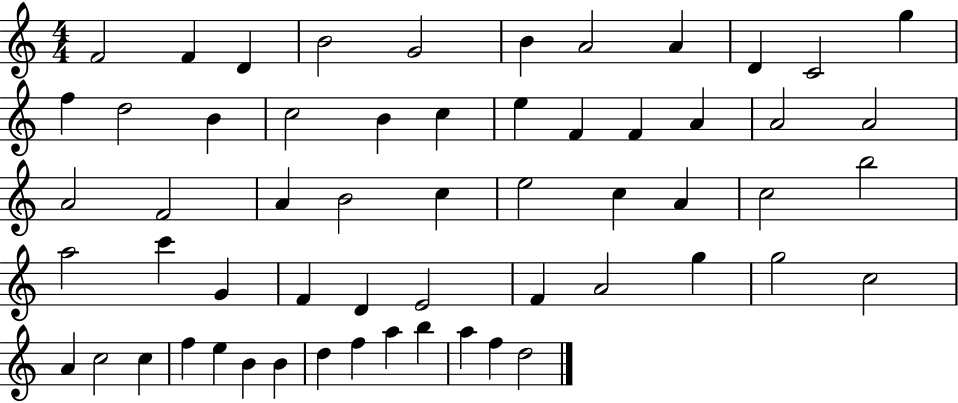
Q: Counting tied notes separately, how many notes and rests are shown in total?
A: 58